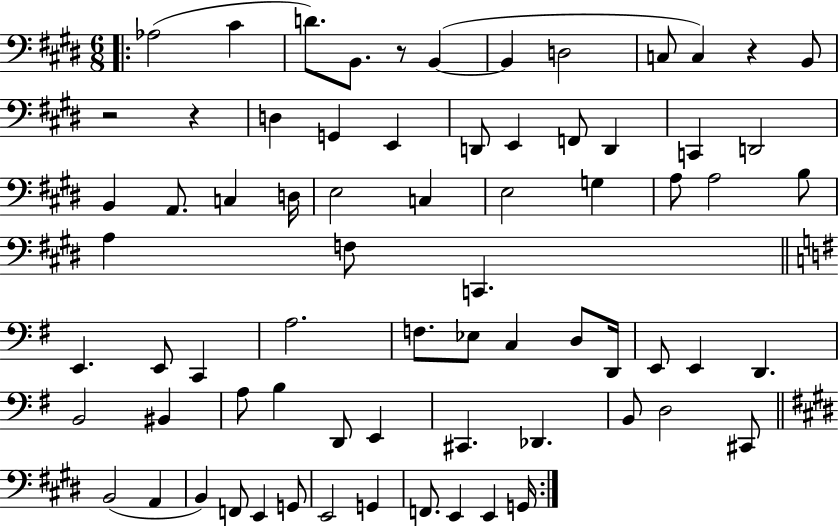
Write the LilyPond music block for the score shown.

{
  \clef bass
  \numericTimeSignature
  \time 6/8
  \key e \major
  \repeat volta 2 { \bar ".|:" aes2( cis'4 | d'8.) b,8. r8 b,4~( | b,4 d2 | c8 c4) r4 b,8 | \break r2 r4 | d4 g,4 e,4 | d,8 e,4 f,8 d,4 | c,4 d,2 | \break b,4 a,8. c4 d16 | e2 c4 | e2 g4 | a8 a2 b8 | \break a4 f8 c,4. | \bar "||" \break \key g \major e,4. e,8 c,4 | a2. | f8. ees8 c4 d8 d,16 | e,8 e,4 d,4. | \break b,2 bis,4 | a8 b4 d,8 e,4 | cis,4. des,4. | b,8 d2 cis,8 | \break \bar "||" \break \key e \major b,2( a,4 | b,4) f,8 e,4 g,8 | e,2 g,4 | f,8. e,4 e,4 g,16 | \break }
}